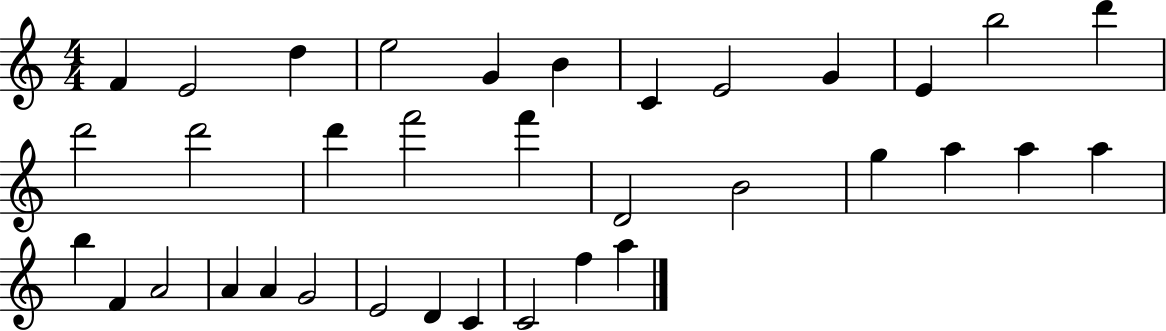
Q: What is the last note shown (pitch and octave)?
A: A5